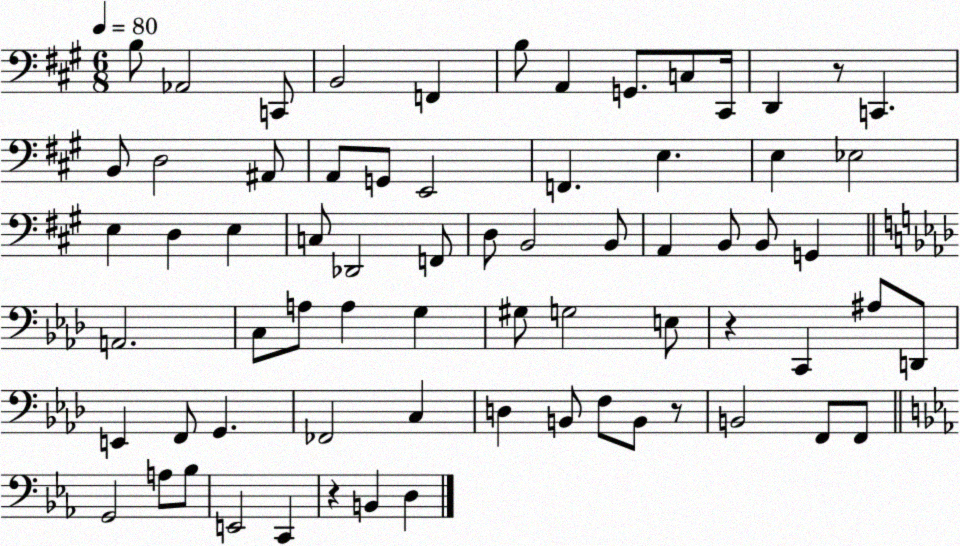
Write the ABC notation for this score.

X:1
T:
M:6/8
L:1/8
Q:1/4=80
K:A clef=bass
B, _A,,4 =C,, | B,,4 =F,,2 | B, A,,2 =G,,3/2 =C, ^C,,/2 | D,,2 z =C,,3 |
B,, D,4 ^A,, | A,, =G,, E,,4 | =F,,3 E,3 | E,2 _E,4 |
E,2 D,2 E,2 | =C, _D,,4 =F,, | D, B,,4 B,, | A,,2 B,, B,, =G,,2 ||
K:Fm clef=bass
=A,,6 | C, =A, =A,2 G,2 | ^G, =G,4 =E, | z2 C,,2 ^A, =D,, |
=E,,2 F,, G,,3 | _F,,4 C,2 | =D,2 =B,, F, =B,, z | =B,,4 F,, F,, ||
K:Cm clef=bass
G,,4 =A, B, | =E,,4 C,,2 | z2 =B,,2 D,2 |]